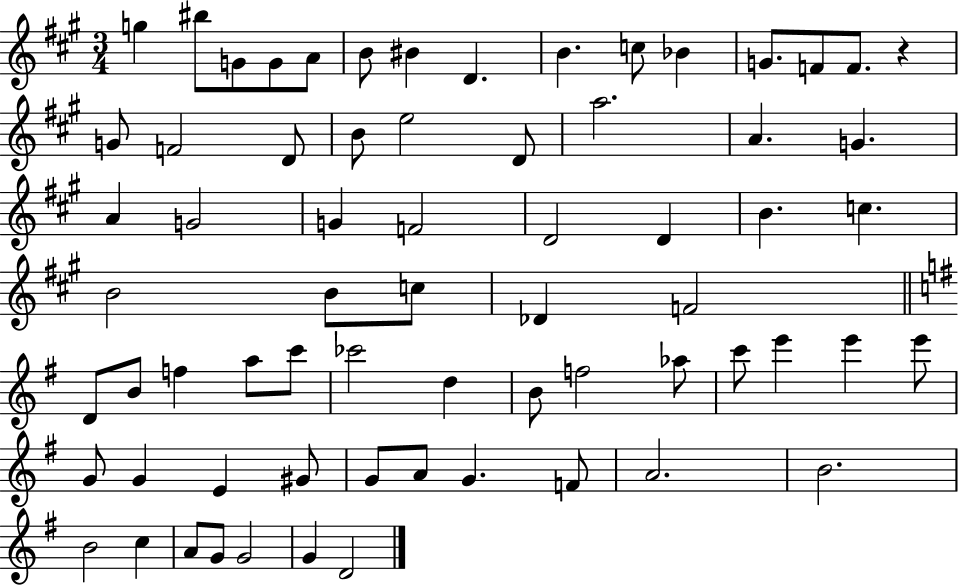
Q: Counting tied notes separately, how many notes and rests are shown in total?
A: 68